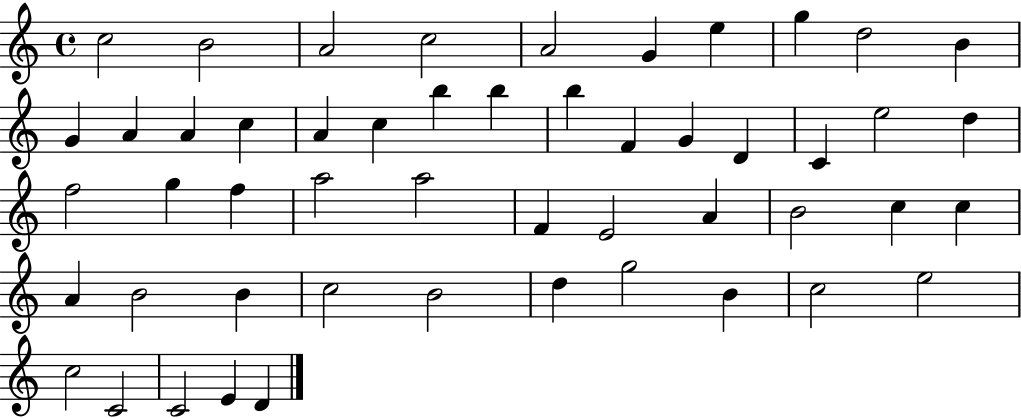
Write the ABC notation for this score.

X:1
T:
M:C
L:1/8
K:C
c4 B4 | A4 c4 | A4 G2 e2 | g2 d4 B2 |
G2 A2 A2 c2 | A2 c2 b2 b2 | b2 F2 G2 D2 | C2 e4 d2 |
f4 g2 f2 | a4 a4 | F2 E4 A2 | B4 c2 c2 |
A2 B4 B2 | c4 B4 | d2 g4 B2 | c4 e4 |
c4 C4 | C4 E2 D2 |]